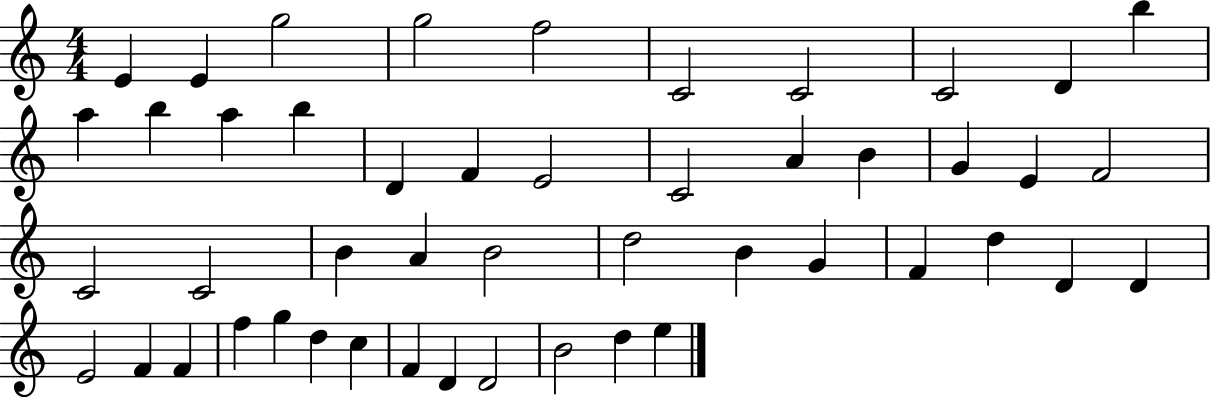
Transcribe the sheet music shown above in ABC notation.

X:1
T:
M:4/4
L:1/8
K:C
E2 E2 g4 | g4 f4 | C4 C4 | C4 D2 b2 |
a2 b2 a2 b2 | D2 F2 E4 | C4 A2 B2 | G2 E2 F4 |
C4 C4 | B2 A2 B4 | d4 B2 G2 | F2 d2 D2 D2 |
E4 F2 F2 | f2 g2 d2 c2 | F2 D2 D4 | B4 d2 e2 |]